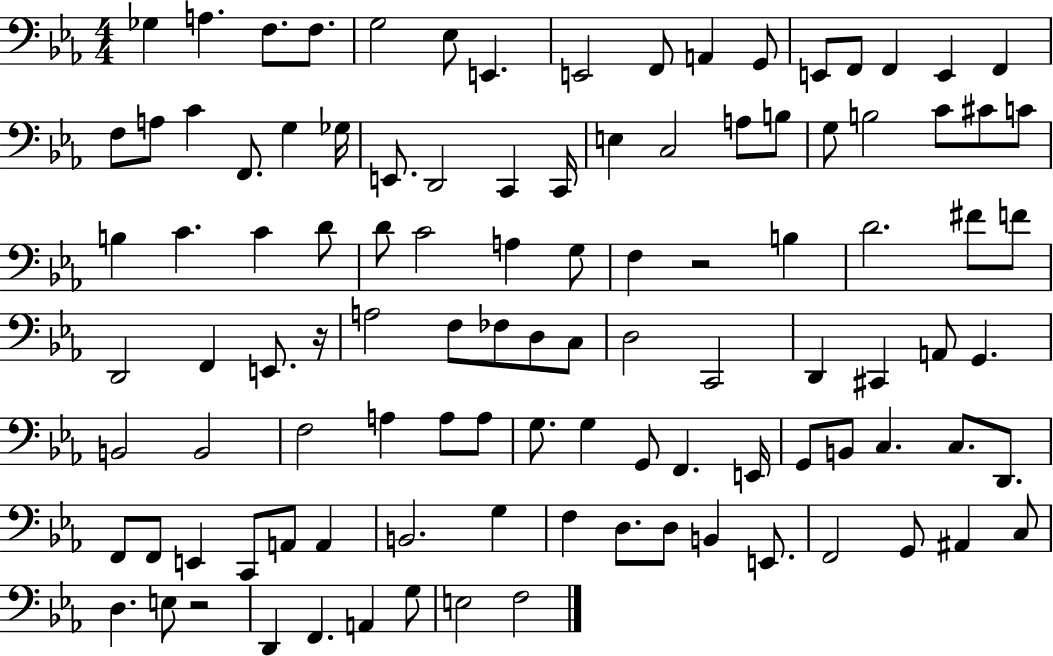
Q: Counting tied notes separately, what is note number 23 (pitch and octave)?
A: E2